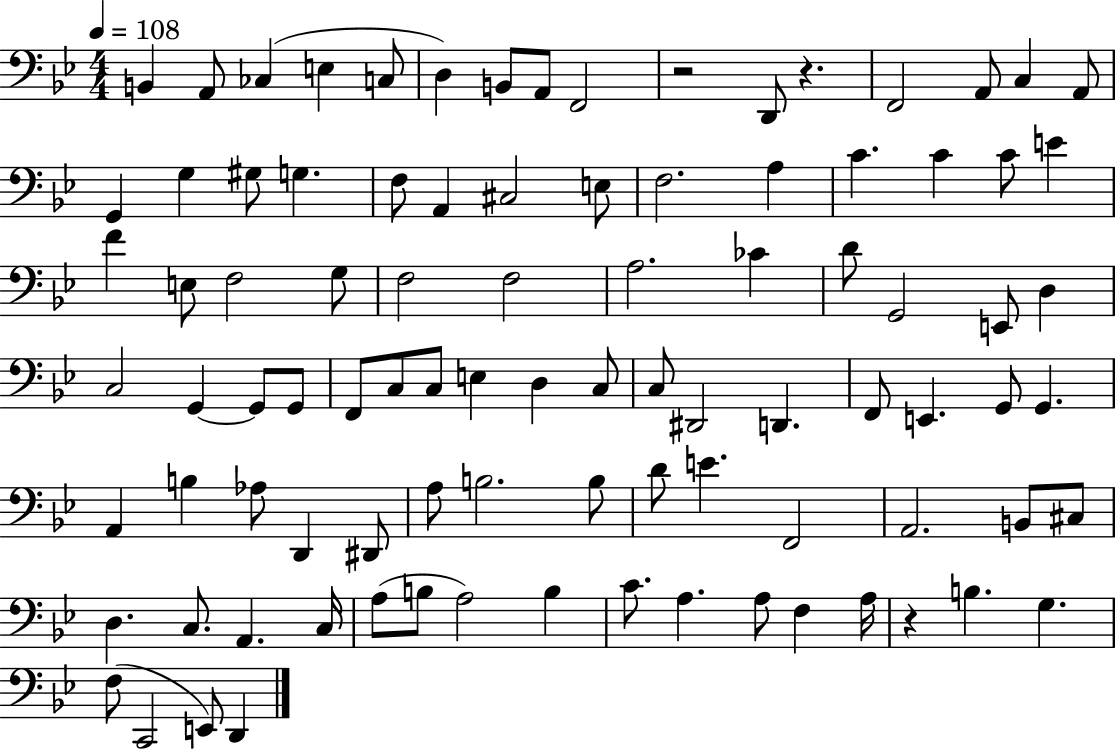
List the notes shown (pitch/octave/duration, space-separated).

B2/q A2/e Cb3/q E3/q C3/e D3/q B2/e A2/e F2/h R/h D2/e R/q. F2/h A2/e C3/q A2/e G2/q G3/q G#3/e G3/q. F3/e A2/q C#3/h E3/e F3/h. A3/q C4/q. C4/q C4/e E4/q F4/q E3/e F3/h G3/e F3/h F3/h A3/h. Cb4/q D4/e G2/h E2/e D3/q C3/h G2/q G2/e G2/e F2/e C3/e C3/e E3/q D3/q C3/e C3/e D#2/h D2/q. F2/e E2/q. G2/e G2/q. A2/q B3/q Ab3/e D2/q D#2/e A3/e B3/h. B3/e D4/e E4/q. F2/h A2/h. B2/e C#3/e D3/q. C3/e. A2/q. C3/s A3/e B3/e A3/h B3/q C4/e. A3/q. A3/e F3/q A3/s R/q B3/q. G3/q. F3/e C2/h E2/e D2/q